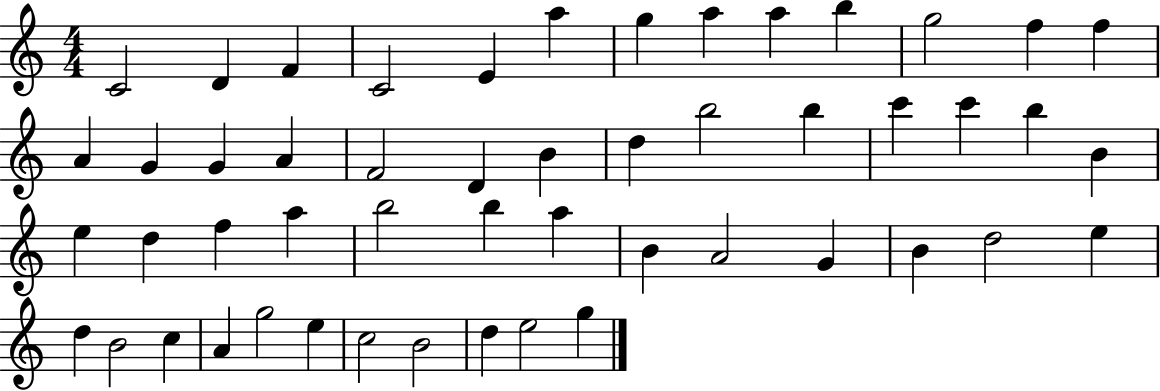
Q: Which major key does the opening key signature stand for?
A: C major